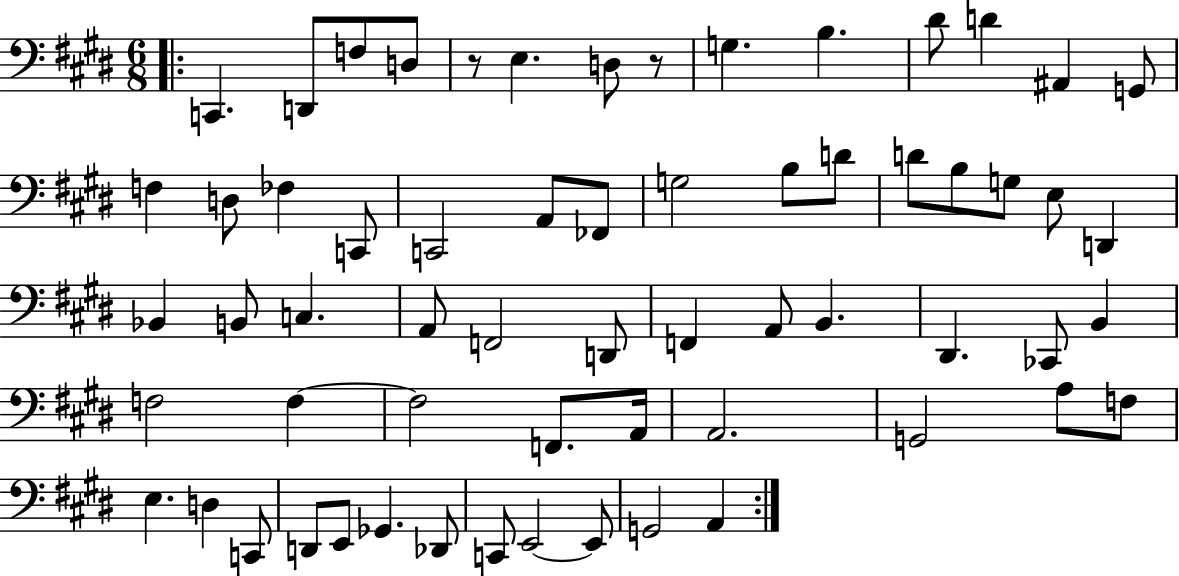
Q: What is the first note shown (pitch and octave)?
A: C2